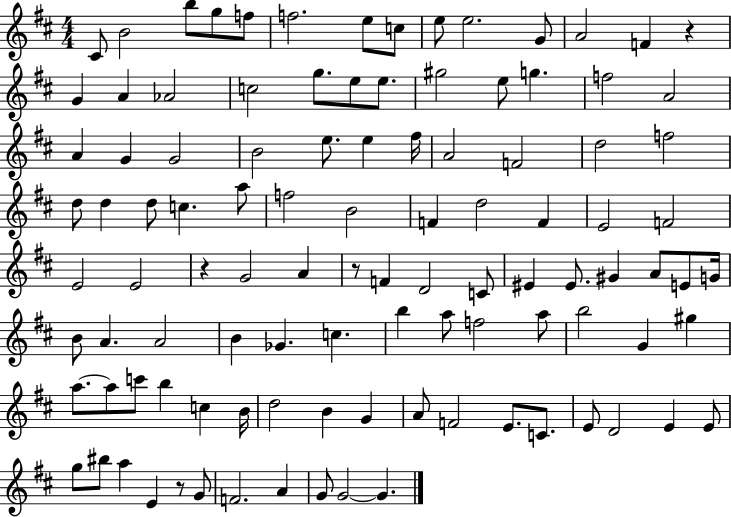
{
  \clef treble
  \numericTimeSignature
  \time 4/4
  \key d \major
  cis'8 b'2 b''8 g''8 f''8 | f''2. e''8 c''8 | e''8 e''2. g'8 | a'2 f'4 r4 | \break g'4 a'4 aes'2 | c''2 g''8. e''8 e''8. | gis''2 e''8 g''4. | f''2 a'2 | \break a'4 g'4 g'2 | b'2 e''8. e''4 fis''16 | a'2 f'2 | d''2 f''2 | \break d''8 d''4 d''8 c''4. a''8 | f''2 b'2 | f'4 d''2 f'4 | e'2 f'2 | \break e'2 e'2 | r4 g'2 a'4 | r8 f'4 d'2 c'8 | eis'4 eis'8. gis'4 a'8 e'8 g'16 | \break b'8 a'4. a'2 | b'4 ges'4. c''4. | b''4 a''8 f''2 a''8 | b''2 g'4 gis''4 | \break a''8.~ a''8 c'''8 b''4 c''4 b'16 | d''2 b'4 g'4 | a'8 f'2 e'8. c'8. | e'8 d'2 e'4 e'8 | \break g''8 bis''8 a''4 e'4 r8 g'8 | f'2. a'4 | g'8 g'2~ g'4. | \bar "|."
}